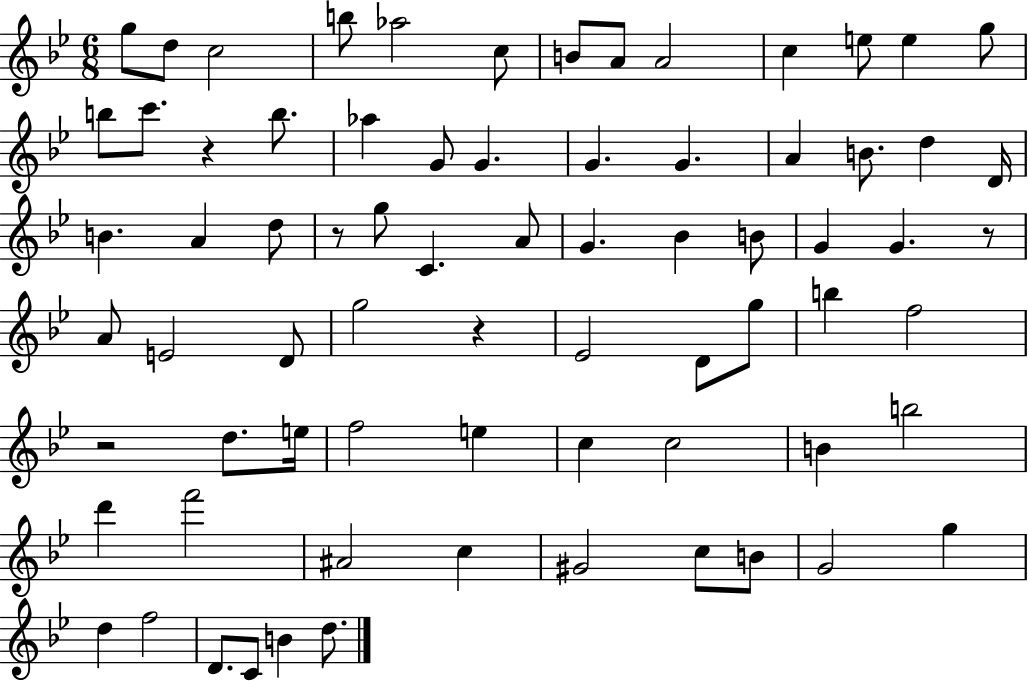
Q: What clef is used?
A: treble